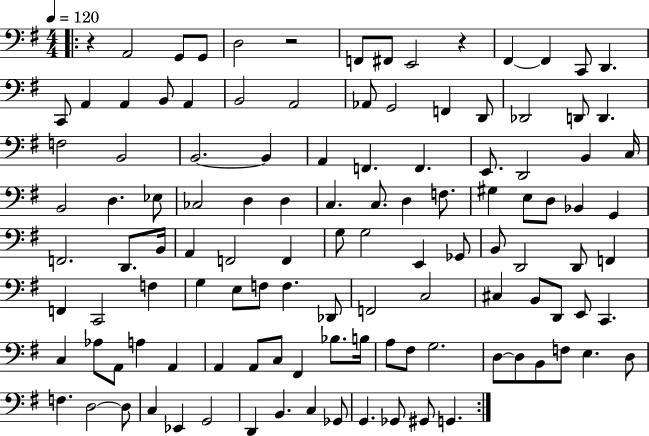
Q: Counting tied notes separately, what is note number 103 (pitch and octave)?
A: D3